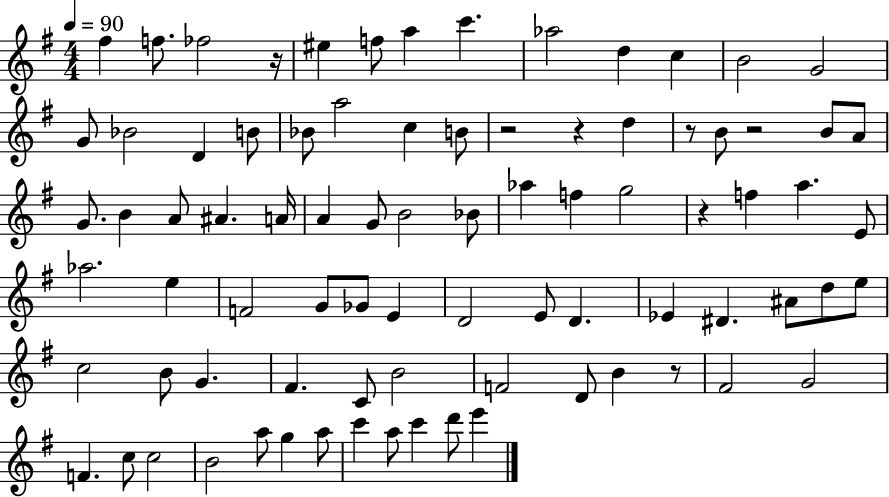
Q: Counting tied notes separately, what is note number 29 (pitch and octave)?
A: A4